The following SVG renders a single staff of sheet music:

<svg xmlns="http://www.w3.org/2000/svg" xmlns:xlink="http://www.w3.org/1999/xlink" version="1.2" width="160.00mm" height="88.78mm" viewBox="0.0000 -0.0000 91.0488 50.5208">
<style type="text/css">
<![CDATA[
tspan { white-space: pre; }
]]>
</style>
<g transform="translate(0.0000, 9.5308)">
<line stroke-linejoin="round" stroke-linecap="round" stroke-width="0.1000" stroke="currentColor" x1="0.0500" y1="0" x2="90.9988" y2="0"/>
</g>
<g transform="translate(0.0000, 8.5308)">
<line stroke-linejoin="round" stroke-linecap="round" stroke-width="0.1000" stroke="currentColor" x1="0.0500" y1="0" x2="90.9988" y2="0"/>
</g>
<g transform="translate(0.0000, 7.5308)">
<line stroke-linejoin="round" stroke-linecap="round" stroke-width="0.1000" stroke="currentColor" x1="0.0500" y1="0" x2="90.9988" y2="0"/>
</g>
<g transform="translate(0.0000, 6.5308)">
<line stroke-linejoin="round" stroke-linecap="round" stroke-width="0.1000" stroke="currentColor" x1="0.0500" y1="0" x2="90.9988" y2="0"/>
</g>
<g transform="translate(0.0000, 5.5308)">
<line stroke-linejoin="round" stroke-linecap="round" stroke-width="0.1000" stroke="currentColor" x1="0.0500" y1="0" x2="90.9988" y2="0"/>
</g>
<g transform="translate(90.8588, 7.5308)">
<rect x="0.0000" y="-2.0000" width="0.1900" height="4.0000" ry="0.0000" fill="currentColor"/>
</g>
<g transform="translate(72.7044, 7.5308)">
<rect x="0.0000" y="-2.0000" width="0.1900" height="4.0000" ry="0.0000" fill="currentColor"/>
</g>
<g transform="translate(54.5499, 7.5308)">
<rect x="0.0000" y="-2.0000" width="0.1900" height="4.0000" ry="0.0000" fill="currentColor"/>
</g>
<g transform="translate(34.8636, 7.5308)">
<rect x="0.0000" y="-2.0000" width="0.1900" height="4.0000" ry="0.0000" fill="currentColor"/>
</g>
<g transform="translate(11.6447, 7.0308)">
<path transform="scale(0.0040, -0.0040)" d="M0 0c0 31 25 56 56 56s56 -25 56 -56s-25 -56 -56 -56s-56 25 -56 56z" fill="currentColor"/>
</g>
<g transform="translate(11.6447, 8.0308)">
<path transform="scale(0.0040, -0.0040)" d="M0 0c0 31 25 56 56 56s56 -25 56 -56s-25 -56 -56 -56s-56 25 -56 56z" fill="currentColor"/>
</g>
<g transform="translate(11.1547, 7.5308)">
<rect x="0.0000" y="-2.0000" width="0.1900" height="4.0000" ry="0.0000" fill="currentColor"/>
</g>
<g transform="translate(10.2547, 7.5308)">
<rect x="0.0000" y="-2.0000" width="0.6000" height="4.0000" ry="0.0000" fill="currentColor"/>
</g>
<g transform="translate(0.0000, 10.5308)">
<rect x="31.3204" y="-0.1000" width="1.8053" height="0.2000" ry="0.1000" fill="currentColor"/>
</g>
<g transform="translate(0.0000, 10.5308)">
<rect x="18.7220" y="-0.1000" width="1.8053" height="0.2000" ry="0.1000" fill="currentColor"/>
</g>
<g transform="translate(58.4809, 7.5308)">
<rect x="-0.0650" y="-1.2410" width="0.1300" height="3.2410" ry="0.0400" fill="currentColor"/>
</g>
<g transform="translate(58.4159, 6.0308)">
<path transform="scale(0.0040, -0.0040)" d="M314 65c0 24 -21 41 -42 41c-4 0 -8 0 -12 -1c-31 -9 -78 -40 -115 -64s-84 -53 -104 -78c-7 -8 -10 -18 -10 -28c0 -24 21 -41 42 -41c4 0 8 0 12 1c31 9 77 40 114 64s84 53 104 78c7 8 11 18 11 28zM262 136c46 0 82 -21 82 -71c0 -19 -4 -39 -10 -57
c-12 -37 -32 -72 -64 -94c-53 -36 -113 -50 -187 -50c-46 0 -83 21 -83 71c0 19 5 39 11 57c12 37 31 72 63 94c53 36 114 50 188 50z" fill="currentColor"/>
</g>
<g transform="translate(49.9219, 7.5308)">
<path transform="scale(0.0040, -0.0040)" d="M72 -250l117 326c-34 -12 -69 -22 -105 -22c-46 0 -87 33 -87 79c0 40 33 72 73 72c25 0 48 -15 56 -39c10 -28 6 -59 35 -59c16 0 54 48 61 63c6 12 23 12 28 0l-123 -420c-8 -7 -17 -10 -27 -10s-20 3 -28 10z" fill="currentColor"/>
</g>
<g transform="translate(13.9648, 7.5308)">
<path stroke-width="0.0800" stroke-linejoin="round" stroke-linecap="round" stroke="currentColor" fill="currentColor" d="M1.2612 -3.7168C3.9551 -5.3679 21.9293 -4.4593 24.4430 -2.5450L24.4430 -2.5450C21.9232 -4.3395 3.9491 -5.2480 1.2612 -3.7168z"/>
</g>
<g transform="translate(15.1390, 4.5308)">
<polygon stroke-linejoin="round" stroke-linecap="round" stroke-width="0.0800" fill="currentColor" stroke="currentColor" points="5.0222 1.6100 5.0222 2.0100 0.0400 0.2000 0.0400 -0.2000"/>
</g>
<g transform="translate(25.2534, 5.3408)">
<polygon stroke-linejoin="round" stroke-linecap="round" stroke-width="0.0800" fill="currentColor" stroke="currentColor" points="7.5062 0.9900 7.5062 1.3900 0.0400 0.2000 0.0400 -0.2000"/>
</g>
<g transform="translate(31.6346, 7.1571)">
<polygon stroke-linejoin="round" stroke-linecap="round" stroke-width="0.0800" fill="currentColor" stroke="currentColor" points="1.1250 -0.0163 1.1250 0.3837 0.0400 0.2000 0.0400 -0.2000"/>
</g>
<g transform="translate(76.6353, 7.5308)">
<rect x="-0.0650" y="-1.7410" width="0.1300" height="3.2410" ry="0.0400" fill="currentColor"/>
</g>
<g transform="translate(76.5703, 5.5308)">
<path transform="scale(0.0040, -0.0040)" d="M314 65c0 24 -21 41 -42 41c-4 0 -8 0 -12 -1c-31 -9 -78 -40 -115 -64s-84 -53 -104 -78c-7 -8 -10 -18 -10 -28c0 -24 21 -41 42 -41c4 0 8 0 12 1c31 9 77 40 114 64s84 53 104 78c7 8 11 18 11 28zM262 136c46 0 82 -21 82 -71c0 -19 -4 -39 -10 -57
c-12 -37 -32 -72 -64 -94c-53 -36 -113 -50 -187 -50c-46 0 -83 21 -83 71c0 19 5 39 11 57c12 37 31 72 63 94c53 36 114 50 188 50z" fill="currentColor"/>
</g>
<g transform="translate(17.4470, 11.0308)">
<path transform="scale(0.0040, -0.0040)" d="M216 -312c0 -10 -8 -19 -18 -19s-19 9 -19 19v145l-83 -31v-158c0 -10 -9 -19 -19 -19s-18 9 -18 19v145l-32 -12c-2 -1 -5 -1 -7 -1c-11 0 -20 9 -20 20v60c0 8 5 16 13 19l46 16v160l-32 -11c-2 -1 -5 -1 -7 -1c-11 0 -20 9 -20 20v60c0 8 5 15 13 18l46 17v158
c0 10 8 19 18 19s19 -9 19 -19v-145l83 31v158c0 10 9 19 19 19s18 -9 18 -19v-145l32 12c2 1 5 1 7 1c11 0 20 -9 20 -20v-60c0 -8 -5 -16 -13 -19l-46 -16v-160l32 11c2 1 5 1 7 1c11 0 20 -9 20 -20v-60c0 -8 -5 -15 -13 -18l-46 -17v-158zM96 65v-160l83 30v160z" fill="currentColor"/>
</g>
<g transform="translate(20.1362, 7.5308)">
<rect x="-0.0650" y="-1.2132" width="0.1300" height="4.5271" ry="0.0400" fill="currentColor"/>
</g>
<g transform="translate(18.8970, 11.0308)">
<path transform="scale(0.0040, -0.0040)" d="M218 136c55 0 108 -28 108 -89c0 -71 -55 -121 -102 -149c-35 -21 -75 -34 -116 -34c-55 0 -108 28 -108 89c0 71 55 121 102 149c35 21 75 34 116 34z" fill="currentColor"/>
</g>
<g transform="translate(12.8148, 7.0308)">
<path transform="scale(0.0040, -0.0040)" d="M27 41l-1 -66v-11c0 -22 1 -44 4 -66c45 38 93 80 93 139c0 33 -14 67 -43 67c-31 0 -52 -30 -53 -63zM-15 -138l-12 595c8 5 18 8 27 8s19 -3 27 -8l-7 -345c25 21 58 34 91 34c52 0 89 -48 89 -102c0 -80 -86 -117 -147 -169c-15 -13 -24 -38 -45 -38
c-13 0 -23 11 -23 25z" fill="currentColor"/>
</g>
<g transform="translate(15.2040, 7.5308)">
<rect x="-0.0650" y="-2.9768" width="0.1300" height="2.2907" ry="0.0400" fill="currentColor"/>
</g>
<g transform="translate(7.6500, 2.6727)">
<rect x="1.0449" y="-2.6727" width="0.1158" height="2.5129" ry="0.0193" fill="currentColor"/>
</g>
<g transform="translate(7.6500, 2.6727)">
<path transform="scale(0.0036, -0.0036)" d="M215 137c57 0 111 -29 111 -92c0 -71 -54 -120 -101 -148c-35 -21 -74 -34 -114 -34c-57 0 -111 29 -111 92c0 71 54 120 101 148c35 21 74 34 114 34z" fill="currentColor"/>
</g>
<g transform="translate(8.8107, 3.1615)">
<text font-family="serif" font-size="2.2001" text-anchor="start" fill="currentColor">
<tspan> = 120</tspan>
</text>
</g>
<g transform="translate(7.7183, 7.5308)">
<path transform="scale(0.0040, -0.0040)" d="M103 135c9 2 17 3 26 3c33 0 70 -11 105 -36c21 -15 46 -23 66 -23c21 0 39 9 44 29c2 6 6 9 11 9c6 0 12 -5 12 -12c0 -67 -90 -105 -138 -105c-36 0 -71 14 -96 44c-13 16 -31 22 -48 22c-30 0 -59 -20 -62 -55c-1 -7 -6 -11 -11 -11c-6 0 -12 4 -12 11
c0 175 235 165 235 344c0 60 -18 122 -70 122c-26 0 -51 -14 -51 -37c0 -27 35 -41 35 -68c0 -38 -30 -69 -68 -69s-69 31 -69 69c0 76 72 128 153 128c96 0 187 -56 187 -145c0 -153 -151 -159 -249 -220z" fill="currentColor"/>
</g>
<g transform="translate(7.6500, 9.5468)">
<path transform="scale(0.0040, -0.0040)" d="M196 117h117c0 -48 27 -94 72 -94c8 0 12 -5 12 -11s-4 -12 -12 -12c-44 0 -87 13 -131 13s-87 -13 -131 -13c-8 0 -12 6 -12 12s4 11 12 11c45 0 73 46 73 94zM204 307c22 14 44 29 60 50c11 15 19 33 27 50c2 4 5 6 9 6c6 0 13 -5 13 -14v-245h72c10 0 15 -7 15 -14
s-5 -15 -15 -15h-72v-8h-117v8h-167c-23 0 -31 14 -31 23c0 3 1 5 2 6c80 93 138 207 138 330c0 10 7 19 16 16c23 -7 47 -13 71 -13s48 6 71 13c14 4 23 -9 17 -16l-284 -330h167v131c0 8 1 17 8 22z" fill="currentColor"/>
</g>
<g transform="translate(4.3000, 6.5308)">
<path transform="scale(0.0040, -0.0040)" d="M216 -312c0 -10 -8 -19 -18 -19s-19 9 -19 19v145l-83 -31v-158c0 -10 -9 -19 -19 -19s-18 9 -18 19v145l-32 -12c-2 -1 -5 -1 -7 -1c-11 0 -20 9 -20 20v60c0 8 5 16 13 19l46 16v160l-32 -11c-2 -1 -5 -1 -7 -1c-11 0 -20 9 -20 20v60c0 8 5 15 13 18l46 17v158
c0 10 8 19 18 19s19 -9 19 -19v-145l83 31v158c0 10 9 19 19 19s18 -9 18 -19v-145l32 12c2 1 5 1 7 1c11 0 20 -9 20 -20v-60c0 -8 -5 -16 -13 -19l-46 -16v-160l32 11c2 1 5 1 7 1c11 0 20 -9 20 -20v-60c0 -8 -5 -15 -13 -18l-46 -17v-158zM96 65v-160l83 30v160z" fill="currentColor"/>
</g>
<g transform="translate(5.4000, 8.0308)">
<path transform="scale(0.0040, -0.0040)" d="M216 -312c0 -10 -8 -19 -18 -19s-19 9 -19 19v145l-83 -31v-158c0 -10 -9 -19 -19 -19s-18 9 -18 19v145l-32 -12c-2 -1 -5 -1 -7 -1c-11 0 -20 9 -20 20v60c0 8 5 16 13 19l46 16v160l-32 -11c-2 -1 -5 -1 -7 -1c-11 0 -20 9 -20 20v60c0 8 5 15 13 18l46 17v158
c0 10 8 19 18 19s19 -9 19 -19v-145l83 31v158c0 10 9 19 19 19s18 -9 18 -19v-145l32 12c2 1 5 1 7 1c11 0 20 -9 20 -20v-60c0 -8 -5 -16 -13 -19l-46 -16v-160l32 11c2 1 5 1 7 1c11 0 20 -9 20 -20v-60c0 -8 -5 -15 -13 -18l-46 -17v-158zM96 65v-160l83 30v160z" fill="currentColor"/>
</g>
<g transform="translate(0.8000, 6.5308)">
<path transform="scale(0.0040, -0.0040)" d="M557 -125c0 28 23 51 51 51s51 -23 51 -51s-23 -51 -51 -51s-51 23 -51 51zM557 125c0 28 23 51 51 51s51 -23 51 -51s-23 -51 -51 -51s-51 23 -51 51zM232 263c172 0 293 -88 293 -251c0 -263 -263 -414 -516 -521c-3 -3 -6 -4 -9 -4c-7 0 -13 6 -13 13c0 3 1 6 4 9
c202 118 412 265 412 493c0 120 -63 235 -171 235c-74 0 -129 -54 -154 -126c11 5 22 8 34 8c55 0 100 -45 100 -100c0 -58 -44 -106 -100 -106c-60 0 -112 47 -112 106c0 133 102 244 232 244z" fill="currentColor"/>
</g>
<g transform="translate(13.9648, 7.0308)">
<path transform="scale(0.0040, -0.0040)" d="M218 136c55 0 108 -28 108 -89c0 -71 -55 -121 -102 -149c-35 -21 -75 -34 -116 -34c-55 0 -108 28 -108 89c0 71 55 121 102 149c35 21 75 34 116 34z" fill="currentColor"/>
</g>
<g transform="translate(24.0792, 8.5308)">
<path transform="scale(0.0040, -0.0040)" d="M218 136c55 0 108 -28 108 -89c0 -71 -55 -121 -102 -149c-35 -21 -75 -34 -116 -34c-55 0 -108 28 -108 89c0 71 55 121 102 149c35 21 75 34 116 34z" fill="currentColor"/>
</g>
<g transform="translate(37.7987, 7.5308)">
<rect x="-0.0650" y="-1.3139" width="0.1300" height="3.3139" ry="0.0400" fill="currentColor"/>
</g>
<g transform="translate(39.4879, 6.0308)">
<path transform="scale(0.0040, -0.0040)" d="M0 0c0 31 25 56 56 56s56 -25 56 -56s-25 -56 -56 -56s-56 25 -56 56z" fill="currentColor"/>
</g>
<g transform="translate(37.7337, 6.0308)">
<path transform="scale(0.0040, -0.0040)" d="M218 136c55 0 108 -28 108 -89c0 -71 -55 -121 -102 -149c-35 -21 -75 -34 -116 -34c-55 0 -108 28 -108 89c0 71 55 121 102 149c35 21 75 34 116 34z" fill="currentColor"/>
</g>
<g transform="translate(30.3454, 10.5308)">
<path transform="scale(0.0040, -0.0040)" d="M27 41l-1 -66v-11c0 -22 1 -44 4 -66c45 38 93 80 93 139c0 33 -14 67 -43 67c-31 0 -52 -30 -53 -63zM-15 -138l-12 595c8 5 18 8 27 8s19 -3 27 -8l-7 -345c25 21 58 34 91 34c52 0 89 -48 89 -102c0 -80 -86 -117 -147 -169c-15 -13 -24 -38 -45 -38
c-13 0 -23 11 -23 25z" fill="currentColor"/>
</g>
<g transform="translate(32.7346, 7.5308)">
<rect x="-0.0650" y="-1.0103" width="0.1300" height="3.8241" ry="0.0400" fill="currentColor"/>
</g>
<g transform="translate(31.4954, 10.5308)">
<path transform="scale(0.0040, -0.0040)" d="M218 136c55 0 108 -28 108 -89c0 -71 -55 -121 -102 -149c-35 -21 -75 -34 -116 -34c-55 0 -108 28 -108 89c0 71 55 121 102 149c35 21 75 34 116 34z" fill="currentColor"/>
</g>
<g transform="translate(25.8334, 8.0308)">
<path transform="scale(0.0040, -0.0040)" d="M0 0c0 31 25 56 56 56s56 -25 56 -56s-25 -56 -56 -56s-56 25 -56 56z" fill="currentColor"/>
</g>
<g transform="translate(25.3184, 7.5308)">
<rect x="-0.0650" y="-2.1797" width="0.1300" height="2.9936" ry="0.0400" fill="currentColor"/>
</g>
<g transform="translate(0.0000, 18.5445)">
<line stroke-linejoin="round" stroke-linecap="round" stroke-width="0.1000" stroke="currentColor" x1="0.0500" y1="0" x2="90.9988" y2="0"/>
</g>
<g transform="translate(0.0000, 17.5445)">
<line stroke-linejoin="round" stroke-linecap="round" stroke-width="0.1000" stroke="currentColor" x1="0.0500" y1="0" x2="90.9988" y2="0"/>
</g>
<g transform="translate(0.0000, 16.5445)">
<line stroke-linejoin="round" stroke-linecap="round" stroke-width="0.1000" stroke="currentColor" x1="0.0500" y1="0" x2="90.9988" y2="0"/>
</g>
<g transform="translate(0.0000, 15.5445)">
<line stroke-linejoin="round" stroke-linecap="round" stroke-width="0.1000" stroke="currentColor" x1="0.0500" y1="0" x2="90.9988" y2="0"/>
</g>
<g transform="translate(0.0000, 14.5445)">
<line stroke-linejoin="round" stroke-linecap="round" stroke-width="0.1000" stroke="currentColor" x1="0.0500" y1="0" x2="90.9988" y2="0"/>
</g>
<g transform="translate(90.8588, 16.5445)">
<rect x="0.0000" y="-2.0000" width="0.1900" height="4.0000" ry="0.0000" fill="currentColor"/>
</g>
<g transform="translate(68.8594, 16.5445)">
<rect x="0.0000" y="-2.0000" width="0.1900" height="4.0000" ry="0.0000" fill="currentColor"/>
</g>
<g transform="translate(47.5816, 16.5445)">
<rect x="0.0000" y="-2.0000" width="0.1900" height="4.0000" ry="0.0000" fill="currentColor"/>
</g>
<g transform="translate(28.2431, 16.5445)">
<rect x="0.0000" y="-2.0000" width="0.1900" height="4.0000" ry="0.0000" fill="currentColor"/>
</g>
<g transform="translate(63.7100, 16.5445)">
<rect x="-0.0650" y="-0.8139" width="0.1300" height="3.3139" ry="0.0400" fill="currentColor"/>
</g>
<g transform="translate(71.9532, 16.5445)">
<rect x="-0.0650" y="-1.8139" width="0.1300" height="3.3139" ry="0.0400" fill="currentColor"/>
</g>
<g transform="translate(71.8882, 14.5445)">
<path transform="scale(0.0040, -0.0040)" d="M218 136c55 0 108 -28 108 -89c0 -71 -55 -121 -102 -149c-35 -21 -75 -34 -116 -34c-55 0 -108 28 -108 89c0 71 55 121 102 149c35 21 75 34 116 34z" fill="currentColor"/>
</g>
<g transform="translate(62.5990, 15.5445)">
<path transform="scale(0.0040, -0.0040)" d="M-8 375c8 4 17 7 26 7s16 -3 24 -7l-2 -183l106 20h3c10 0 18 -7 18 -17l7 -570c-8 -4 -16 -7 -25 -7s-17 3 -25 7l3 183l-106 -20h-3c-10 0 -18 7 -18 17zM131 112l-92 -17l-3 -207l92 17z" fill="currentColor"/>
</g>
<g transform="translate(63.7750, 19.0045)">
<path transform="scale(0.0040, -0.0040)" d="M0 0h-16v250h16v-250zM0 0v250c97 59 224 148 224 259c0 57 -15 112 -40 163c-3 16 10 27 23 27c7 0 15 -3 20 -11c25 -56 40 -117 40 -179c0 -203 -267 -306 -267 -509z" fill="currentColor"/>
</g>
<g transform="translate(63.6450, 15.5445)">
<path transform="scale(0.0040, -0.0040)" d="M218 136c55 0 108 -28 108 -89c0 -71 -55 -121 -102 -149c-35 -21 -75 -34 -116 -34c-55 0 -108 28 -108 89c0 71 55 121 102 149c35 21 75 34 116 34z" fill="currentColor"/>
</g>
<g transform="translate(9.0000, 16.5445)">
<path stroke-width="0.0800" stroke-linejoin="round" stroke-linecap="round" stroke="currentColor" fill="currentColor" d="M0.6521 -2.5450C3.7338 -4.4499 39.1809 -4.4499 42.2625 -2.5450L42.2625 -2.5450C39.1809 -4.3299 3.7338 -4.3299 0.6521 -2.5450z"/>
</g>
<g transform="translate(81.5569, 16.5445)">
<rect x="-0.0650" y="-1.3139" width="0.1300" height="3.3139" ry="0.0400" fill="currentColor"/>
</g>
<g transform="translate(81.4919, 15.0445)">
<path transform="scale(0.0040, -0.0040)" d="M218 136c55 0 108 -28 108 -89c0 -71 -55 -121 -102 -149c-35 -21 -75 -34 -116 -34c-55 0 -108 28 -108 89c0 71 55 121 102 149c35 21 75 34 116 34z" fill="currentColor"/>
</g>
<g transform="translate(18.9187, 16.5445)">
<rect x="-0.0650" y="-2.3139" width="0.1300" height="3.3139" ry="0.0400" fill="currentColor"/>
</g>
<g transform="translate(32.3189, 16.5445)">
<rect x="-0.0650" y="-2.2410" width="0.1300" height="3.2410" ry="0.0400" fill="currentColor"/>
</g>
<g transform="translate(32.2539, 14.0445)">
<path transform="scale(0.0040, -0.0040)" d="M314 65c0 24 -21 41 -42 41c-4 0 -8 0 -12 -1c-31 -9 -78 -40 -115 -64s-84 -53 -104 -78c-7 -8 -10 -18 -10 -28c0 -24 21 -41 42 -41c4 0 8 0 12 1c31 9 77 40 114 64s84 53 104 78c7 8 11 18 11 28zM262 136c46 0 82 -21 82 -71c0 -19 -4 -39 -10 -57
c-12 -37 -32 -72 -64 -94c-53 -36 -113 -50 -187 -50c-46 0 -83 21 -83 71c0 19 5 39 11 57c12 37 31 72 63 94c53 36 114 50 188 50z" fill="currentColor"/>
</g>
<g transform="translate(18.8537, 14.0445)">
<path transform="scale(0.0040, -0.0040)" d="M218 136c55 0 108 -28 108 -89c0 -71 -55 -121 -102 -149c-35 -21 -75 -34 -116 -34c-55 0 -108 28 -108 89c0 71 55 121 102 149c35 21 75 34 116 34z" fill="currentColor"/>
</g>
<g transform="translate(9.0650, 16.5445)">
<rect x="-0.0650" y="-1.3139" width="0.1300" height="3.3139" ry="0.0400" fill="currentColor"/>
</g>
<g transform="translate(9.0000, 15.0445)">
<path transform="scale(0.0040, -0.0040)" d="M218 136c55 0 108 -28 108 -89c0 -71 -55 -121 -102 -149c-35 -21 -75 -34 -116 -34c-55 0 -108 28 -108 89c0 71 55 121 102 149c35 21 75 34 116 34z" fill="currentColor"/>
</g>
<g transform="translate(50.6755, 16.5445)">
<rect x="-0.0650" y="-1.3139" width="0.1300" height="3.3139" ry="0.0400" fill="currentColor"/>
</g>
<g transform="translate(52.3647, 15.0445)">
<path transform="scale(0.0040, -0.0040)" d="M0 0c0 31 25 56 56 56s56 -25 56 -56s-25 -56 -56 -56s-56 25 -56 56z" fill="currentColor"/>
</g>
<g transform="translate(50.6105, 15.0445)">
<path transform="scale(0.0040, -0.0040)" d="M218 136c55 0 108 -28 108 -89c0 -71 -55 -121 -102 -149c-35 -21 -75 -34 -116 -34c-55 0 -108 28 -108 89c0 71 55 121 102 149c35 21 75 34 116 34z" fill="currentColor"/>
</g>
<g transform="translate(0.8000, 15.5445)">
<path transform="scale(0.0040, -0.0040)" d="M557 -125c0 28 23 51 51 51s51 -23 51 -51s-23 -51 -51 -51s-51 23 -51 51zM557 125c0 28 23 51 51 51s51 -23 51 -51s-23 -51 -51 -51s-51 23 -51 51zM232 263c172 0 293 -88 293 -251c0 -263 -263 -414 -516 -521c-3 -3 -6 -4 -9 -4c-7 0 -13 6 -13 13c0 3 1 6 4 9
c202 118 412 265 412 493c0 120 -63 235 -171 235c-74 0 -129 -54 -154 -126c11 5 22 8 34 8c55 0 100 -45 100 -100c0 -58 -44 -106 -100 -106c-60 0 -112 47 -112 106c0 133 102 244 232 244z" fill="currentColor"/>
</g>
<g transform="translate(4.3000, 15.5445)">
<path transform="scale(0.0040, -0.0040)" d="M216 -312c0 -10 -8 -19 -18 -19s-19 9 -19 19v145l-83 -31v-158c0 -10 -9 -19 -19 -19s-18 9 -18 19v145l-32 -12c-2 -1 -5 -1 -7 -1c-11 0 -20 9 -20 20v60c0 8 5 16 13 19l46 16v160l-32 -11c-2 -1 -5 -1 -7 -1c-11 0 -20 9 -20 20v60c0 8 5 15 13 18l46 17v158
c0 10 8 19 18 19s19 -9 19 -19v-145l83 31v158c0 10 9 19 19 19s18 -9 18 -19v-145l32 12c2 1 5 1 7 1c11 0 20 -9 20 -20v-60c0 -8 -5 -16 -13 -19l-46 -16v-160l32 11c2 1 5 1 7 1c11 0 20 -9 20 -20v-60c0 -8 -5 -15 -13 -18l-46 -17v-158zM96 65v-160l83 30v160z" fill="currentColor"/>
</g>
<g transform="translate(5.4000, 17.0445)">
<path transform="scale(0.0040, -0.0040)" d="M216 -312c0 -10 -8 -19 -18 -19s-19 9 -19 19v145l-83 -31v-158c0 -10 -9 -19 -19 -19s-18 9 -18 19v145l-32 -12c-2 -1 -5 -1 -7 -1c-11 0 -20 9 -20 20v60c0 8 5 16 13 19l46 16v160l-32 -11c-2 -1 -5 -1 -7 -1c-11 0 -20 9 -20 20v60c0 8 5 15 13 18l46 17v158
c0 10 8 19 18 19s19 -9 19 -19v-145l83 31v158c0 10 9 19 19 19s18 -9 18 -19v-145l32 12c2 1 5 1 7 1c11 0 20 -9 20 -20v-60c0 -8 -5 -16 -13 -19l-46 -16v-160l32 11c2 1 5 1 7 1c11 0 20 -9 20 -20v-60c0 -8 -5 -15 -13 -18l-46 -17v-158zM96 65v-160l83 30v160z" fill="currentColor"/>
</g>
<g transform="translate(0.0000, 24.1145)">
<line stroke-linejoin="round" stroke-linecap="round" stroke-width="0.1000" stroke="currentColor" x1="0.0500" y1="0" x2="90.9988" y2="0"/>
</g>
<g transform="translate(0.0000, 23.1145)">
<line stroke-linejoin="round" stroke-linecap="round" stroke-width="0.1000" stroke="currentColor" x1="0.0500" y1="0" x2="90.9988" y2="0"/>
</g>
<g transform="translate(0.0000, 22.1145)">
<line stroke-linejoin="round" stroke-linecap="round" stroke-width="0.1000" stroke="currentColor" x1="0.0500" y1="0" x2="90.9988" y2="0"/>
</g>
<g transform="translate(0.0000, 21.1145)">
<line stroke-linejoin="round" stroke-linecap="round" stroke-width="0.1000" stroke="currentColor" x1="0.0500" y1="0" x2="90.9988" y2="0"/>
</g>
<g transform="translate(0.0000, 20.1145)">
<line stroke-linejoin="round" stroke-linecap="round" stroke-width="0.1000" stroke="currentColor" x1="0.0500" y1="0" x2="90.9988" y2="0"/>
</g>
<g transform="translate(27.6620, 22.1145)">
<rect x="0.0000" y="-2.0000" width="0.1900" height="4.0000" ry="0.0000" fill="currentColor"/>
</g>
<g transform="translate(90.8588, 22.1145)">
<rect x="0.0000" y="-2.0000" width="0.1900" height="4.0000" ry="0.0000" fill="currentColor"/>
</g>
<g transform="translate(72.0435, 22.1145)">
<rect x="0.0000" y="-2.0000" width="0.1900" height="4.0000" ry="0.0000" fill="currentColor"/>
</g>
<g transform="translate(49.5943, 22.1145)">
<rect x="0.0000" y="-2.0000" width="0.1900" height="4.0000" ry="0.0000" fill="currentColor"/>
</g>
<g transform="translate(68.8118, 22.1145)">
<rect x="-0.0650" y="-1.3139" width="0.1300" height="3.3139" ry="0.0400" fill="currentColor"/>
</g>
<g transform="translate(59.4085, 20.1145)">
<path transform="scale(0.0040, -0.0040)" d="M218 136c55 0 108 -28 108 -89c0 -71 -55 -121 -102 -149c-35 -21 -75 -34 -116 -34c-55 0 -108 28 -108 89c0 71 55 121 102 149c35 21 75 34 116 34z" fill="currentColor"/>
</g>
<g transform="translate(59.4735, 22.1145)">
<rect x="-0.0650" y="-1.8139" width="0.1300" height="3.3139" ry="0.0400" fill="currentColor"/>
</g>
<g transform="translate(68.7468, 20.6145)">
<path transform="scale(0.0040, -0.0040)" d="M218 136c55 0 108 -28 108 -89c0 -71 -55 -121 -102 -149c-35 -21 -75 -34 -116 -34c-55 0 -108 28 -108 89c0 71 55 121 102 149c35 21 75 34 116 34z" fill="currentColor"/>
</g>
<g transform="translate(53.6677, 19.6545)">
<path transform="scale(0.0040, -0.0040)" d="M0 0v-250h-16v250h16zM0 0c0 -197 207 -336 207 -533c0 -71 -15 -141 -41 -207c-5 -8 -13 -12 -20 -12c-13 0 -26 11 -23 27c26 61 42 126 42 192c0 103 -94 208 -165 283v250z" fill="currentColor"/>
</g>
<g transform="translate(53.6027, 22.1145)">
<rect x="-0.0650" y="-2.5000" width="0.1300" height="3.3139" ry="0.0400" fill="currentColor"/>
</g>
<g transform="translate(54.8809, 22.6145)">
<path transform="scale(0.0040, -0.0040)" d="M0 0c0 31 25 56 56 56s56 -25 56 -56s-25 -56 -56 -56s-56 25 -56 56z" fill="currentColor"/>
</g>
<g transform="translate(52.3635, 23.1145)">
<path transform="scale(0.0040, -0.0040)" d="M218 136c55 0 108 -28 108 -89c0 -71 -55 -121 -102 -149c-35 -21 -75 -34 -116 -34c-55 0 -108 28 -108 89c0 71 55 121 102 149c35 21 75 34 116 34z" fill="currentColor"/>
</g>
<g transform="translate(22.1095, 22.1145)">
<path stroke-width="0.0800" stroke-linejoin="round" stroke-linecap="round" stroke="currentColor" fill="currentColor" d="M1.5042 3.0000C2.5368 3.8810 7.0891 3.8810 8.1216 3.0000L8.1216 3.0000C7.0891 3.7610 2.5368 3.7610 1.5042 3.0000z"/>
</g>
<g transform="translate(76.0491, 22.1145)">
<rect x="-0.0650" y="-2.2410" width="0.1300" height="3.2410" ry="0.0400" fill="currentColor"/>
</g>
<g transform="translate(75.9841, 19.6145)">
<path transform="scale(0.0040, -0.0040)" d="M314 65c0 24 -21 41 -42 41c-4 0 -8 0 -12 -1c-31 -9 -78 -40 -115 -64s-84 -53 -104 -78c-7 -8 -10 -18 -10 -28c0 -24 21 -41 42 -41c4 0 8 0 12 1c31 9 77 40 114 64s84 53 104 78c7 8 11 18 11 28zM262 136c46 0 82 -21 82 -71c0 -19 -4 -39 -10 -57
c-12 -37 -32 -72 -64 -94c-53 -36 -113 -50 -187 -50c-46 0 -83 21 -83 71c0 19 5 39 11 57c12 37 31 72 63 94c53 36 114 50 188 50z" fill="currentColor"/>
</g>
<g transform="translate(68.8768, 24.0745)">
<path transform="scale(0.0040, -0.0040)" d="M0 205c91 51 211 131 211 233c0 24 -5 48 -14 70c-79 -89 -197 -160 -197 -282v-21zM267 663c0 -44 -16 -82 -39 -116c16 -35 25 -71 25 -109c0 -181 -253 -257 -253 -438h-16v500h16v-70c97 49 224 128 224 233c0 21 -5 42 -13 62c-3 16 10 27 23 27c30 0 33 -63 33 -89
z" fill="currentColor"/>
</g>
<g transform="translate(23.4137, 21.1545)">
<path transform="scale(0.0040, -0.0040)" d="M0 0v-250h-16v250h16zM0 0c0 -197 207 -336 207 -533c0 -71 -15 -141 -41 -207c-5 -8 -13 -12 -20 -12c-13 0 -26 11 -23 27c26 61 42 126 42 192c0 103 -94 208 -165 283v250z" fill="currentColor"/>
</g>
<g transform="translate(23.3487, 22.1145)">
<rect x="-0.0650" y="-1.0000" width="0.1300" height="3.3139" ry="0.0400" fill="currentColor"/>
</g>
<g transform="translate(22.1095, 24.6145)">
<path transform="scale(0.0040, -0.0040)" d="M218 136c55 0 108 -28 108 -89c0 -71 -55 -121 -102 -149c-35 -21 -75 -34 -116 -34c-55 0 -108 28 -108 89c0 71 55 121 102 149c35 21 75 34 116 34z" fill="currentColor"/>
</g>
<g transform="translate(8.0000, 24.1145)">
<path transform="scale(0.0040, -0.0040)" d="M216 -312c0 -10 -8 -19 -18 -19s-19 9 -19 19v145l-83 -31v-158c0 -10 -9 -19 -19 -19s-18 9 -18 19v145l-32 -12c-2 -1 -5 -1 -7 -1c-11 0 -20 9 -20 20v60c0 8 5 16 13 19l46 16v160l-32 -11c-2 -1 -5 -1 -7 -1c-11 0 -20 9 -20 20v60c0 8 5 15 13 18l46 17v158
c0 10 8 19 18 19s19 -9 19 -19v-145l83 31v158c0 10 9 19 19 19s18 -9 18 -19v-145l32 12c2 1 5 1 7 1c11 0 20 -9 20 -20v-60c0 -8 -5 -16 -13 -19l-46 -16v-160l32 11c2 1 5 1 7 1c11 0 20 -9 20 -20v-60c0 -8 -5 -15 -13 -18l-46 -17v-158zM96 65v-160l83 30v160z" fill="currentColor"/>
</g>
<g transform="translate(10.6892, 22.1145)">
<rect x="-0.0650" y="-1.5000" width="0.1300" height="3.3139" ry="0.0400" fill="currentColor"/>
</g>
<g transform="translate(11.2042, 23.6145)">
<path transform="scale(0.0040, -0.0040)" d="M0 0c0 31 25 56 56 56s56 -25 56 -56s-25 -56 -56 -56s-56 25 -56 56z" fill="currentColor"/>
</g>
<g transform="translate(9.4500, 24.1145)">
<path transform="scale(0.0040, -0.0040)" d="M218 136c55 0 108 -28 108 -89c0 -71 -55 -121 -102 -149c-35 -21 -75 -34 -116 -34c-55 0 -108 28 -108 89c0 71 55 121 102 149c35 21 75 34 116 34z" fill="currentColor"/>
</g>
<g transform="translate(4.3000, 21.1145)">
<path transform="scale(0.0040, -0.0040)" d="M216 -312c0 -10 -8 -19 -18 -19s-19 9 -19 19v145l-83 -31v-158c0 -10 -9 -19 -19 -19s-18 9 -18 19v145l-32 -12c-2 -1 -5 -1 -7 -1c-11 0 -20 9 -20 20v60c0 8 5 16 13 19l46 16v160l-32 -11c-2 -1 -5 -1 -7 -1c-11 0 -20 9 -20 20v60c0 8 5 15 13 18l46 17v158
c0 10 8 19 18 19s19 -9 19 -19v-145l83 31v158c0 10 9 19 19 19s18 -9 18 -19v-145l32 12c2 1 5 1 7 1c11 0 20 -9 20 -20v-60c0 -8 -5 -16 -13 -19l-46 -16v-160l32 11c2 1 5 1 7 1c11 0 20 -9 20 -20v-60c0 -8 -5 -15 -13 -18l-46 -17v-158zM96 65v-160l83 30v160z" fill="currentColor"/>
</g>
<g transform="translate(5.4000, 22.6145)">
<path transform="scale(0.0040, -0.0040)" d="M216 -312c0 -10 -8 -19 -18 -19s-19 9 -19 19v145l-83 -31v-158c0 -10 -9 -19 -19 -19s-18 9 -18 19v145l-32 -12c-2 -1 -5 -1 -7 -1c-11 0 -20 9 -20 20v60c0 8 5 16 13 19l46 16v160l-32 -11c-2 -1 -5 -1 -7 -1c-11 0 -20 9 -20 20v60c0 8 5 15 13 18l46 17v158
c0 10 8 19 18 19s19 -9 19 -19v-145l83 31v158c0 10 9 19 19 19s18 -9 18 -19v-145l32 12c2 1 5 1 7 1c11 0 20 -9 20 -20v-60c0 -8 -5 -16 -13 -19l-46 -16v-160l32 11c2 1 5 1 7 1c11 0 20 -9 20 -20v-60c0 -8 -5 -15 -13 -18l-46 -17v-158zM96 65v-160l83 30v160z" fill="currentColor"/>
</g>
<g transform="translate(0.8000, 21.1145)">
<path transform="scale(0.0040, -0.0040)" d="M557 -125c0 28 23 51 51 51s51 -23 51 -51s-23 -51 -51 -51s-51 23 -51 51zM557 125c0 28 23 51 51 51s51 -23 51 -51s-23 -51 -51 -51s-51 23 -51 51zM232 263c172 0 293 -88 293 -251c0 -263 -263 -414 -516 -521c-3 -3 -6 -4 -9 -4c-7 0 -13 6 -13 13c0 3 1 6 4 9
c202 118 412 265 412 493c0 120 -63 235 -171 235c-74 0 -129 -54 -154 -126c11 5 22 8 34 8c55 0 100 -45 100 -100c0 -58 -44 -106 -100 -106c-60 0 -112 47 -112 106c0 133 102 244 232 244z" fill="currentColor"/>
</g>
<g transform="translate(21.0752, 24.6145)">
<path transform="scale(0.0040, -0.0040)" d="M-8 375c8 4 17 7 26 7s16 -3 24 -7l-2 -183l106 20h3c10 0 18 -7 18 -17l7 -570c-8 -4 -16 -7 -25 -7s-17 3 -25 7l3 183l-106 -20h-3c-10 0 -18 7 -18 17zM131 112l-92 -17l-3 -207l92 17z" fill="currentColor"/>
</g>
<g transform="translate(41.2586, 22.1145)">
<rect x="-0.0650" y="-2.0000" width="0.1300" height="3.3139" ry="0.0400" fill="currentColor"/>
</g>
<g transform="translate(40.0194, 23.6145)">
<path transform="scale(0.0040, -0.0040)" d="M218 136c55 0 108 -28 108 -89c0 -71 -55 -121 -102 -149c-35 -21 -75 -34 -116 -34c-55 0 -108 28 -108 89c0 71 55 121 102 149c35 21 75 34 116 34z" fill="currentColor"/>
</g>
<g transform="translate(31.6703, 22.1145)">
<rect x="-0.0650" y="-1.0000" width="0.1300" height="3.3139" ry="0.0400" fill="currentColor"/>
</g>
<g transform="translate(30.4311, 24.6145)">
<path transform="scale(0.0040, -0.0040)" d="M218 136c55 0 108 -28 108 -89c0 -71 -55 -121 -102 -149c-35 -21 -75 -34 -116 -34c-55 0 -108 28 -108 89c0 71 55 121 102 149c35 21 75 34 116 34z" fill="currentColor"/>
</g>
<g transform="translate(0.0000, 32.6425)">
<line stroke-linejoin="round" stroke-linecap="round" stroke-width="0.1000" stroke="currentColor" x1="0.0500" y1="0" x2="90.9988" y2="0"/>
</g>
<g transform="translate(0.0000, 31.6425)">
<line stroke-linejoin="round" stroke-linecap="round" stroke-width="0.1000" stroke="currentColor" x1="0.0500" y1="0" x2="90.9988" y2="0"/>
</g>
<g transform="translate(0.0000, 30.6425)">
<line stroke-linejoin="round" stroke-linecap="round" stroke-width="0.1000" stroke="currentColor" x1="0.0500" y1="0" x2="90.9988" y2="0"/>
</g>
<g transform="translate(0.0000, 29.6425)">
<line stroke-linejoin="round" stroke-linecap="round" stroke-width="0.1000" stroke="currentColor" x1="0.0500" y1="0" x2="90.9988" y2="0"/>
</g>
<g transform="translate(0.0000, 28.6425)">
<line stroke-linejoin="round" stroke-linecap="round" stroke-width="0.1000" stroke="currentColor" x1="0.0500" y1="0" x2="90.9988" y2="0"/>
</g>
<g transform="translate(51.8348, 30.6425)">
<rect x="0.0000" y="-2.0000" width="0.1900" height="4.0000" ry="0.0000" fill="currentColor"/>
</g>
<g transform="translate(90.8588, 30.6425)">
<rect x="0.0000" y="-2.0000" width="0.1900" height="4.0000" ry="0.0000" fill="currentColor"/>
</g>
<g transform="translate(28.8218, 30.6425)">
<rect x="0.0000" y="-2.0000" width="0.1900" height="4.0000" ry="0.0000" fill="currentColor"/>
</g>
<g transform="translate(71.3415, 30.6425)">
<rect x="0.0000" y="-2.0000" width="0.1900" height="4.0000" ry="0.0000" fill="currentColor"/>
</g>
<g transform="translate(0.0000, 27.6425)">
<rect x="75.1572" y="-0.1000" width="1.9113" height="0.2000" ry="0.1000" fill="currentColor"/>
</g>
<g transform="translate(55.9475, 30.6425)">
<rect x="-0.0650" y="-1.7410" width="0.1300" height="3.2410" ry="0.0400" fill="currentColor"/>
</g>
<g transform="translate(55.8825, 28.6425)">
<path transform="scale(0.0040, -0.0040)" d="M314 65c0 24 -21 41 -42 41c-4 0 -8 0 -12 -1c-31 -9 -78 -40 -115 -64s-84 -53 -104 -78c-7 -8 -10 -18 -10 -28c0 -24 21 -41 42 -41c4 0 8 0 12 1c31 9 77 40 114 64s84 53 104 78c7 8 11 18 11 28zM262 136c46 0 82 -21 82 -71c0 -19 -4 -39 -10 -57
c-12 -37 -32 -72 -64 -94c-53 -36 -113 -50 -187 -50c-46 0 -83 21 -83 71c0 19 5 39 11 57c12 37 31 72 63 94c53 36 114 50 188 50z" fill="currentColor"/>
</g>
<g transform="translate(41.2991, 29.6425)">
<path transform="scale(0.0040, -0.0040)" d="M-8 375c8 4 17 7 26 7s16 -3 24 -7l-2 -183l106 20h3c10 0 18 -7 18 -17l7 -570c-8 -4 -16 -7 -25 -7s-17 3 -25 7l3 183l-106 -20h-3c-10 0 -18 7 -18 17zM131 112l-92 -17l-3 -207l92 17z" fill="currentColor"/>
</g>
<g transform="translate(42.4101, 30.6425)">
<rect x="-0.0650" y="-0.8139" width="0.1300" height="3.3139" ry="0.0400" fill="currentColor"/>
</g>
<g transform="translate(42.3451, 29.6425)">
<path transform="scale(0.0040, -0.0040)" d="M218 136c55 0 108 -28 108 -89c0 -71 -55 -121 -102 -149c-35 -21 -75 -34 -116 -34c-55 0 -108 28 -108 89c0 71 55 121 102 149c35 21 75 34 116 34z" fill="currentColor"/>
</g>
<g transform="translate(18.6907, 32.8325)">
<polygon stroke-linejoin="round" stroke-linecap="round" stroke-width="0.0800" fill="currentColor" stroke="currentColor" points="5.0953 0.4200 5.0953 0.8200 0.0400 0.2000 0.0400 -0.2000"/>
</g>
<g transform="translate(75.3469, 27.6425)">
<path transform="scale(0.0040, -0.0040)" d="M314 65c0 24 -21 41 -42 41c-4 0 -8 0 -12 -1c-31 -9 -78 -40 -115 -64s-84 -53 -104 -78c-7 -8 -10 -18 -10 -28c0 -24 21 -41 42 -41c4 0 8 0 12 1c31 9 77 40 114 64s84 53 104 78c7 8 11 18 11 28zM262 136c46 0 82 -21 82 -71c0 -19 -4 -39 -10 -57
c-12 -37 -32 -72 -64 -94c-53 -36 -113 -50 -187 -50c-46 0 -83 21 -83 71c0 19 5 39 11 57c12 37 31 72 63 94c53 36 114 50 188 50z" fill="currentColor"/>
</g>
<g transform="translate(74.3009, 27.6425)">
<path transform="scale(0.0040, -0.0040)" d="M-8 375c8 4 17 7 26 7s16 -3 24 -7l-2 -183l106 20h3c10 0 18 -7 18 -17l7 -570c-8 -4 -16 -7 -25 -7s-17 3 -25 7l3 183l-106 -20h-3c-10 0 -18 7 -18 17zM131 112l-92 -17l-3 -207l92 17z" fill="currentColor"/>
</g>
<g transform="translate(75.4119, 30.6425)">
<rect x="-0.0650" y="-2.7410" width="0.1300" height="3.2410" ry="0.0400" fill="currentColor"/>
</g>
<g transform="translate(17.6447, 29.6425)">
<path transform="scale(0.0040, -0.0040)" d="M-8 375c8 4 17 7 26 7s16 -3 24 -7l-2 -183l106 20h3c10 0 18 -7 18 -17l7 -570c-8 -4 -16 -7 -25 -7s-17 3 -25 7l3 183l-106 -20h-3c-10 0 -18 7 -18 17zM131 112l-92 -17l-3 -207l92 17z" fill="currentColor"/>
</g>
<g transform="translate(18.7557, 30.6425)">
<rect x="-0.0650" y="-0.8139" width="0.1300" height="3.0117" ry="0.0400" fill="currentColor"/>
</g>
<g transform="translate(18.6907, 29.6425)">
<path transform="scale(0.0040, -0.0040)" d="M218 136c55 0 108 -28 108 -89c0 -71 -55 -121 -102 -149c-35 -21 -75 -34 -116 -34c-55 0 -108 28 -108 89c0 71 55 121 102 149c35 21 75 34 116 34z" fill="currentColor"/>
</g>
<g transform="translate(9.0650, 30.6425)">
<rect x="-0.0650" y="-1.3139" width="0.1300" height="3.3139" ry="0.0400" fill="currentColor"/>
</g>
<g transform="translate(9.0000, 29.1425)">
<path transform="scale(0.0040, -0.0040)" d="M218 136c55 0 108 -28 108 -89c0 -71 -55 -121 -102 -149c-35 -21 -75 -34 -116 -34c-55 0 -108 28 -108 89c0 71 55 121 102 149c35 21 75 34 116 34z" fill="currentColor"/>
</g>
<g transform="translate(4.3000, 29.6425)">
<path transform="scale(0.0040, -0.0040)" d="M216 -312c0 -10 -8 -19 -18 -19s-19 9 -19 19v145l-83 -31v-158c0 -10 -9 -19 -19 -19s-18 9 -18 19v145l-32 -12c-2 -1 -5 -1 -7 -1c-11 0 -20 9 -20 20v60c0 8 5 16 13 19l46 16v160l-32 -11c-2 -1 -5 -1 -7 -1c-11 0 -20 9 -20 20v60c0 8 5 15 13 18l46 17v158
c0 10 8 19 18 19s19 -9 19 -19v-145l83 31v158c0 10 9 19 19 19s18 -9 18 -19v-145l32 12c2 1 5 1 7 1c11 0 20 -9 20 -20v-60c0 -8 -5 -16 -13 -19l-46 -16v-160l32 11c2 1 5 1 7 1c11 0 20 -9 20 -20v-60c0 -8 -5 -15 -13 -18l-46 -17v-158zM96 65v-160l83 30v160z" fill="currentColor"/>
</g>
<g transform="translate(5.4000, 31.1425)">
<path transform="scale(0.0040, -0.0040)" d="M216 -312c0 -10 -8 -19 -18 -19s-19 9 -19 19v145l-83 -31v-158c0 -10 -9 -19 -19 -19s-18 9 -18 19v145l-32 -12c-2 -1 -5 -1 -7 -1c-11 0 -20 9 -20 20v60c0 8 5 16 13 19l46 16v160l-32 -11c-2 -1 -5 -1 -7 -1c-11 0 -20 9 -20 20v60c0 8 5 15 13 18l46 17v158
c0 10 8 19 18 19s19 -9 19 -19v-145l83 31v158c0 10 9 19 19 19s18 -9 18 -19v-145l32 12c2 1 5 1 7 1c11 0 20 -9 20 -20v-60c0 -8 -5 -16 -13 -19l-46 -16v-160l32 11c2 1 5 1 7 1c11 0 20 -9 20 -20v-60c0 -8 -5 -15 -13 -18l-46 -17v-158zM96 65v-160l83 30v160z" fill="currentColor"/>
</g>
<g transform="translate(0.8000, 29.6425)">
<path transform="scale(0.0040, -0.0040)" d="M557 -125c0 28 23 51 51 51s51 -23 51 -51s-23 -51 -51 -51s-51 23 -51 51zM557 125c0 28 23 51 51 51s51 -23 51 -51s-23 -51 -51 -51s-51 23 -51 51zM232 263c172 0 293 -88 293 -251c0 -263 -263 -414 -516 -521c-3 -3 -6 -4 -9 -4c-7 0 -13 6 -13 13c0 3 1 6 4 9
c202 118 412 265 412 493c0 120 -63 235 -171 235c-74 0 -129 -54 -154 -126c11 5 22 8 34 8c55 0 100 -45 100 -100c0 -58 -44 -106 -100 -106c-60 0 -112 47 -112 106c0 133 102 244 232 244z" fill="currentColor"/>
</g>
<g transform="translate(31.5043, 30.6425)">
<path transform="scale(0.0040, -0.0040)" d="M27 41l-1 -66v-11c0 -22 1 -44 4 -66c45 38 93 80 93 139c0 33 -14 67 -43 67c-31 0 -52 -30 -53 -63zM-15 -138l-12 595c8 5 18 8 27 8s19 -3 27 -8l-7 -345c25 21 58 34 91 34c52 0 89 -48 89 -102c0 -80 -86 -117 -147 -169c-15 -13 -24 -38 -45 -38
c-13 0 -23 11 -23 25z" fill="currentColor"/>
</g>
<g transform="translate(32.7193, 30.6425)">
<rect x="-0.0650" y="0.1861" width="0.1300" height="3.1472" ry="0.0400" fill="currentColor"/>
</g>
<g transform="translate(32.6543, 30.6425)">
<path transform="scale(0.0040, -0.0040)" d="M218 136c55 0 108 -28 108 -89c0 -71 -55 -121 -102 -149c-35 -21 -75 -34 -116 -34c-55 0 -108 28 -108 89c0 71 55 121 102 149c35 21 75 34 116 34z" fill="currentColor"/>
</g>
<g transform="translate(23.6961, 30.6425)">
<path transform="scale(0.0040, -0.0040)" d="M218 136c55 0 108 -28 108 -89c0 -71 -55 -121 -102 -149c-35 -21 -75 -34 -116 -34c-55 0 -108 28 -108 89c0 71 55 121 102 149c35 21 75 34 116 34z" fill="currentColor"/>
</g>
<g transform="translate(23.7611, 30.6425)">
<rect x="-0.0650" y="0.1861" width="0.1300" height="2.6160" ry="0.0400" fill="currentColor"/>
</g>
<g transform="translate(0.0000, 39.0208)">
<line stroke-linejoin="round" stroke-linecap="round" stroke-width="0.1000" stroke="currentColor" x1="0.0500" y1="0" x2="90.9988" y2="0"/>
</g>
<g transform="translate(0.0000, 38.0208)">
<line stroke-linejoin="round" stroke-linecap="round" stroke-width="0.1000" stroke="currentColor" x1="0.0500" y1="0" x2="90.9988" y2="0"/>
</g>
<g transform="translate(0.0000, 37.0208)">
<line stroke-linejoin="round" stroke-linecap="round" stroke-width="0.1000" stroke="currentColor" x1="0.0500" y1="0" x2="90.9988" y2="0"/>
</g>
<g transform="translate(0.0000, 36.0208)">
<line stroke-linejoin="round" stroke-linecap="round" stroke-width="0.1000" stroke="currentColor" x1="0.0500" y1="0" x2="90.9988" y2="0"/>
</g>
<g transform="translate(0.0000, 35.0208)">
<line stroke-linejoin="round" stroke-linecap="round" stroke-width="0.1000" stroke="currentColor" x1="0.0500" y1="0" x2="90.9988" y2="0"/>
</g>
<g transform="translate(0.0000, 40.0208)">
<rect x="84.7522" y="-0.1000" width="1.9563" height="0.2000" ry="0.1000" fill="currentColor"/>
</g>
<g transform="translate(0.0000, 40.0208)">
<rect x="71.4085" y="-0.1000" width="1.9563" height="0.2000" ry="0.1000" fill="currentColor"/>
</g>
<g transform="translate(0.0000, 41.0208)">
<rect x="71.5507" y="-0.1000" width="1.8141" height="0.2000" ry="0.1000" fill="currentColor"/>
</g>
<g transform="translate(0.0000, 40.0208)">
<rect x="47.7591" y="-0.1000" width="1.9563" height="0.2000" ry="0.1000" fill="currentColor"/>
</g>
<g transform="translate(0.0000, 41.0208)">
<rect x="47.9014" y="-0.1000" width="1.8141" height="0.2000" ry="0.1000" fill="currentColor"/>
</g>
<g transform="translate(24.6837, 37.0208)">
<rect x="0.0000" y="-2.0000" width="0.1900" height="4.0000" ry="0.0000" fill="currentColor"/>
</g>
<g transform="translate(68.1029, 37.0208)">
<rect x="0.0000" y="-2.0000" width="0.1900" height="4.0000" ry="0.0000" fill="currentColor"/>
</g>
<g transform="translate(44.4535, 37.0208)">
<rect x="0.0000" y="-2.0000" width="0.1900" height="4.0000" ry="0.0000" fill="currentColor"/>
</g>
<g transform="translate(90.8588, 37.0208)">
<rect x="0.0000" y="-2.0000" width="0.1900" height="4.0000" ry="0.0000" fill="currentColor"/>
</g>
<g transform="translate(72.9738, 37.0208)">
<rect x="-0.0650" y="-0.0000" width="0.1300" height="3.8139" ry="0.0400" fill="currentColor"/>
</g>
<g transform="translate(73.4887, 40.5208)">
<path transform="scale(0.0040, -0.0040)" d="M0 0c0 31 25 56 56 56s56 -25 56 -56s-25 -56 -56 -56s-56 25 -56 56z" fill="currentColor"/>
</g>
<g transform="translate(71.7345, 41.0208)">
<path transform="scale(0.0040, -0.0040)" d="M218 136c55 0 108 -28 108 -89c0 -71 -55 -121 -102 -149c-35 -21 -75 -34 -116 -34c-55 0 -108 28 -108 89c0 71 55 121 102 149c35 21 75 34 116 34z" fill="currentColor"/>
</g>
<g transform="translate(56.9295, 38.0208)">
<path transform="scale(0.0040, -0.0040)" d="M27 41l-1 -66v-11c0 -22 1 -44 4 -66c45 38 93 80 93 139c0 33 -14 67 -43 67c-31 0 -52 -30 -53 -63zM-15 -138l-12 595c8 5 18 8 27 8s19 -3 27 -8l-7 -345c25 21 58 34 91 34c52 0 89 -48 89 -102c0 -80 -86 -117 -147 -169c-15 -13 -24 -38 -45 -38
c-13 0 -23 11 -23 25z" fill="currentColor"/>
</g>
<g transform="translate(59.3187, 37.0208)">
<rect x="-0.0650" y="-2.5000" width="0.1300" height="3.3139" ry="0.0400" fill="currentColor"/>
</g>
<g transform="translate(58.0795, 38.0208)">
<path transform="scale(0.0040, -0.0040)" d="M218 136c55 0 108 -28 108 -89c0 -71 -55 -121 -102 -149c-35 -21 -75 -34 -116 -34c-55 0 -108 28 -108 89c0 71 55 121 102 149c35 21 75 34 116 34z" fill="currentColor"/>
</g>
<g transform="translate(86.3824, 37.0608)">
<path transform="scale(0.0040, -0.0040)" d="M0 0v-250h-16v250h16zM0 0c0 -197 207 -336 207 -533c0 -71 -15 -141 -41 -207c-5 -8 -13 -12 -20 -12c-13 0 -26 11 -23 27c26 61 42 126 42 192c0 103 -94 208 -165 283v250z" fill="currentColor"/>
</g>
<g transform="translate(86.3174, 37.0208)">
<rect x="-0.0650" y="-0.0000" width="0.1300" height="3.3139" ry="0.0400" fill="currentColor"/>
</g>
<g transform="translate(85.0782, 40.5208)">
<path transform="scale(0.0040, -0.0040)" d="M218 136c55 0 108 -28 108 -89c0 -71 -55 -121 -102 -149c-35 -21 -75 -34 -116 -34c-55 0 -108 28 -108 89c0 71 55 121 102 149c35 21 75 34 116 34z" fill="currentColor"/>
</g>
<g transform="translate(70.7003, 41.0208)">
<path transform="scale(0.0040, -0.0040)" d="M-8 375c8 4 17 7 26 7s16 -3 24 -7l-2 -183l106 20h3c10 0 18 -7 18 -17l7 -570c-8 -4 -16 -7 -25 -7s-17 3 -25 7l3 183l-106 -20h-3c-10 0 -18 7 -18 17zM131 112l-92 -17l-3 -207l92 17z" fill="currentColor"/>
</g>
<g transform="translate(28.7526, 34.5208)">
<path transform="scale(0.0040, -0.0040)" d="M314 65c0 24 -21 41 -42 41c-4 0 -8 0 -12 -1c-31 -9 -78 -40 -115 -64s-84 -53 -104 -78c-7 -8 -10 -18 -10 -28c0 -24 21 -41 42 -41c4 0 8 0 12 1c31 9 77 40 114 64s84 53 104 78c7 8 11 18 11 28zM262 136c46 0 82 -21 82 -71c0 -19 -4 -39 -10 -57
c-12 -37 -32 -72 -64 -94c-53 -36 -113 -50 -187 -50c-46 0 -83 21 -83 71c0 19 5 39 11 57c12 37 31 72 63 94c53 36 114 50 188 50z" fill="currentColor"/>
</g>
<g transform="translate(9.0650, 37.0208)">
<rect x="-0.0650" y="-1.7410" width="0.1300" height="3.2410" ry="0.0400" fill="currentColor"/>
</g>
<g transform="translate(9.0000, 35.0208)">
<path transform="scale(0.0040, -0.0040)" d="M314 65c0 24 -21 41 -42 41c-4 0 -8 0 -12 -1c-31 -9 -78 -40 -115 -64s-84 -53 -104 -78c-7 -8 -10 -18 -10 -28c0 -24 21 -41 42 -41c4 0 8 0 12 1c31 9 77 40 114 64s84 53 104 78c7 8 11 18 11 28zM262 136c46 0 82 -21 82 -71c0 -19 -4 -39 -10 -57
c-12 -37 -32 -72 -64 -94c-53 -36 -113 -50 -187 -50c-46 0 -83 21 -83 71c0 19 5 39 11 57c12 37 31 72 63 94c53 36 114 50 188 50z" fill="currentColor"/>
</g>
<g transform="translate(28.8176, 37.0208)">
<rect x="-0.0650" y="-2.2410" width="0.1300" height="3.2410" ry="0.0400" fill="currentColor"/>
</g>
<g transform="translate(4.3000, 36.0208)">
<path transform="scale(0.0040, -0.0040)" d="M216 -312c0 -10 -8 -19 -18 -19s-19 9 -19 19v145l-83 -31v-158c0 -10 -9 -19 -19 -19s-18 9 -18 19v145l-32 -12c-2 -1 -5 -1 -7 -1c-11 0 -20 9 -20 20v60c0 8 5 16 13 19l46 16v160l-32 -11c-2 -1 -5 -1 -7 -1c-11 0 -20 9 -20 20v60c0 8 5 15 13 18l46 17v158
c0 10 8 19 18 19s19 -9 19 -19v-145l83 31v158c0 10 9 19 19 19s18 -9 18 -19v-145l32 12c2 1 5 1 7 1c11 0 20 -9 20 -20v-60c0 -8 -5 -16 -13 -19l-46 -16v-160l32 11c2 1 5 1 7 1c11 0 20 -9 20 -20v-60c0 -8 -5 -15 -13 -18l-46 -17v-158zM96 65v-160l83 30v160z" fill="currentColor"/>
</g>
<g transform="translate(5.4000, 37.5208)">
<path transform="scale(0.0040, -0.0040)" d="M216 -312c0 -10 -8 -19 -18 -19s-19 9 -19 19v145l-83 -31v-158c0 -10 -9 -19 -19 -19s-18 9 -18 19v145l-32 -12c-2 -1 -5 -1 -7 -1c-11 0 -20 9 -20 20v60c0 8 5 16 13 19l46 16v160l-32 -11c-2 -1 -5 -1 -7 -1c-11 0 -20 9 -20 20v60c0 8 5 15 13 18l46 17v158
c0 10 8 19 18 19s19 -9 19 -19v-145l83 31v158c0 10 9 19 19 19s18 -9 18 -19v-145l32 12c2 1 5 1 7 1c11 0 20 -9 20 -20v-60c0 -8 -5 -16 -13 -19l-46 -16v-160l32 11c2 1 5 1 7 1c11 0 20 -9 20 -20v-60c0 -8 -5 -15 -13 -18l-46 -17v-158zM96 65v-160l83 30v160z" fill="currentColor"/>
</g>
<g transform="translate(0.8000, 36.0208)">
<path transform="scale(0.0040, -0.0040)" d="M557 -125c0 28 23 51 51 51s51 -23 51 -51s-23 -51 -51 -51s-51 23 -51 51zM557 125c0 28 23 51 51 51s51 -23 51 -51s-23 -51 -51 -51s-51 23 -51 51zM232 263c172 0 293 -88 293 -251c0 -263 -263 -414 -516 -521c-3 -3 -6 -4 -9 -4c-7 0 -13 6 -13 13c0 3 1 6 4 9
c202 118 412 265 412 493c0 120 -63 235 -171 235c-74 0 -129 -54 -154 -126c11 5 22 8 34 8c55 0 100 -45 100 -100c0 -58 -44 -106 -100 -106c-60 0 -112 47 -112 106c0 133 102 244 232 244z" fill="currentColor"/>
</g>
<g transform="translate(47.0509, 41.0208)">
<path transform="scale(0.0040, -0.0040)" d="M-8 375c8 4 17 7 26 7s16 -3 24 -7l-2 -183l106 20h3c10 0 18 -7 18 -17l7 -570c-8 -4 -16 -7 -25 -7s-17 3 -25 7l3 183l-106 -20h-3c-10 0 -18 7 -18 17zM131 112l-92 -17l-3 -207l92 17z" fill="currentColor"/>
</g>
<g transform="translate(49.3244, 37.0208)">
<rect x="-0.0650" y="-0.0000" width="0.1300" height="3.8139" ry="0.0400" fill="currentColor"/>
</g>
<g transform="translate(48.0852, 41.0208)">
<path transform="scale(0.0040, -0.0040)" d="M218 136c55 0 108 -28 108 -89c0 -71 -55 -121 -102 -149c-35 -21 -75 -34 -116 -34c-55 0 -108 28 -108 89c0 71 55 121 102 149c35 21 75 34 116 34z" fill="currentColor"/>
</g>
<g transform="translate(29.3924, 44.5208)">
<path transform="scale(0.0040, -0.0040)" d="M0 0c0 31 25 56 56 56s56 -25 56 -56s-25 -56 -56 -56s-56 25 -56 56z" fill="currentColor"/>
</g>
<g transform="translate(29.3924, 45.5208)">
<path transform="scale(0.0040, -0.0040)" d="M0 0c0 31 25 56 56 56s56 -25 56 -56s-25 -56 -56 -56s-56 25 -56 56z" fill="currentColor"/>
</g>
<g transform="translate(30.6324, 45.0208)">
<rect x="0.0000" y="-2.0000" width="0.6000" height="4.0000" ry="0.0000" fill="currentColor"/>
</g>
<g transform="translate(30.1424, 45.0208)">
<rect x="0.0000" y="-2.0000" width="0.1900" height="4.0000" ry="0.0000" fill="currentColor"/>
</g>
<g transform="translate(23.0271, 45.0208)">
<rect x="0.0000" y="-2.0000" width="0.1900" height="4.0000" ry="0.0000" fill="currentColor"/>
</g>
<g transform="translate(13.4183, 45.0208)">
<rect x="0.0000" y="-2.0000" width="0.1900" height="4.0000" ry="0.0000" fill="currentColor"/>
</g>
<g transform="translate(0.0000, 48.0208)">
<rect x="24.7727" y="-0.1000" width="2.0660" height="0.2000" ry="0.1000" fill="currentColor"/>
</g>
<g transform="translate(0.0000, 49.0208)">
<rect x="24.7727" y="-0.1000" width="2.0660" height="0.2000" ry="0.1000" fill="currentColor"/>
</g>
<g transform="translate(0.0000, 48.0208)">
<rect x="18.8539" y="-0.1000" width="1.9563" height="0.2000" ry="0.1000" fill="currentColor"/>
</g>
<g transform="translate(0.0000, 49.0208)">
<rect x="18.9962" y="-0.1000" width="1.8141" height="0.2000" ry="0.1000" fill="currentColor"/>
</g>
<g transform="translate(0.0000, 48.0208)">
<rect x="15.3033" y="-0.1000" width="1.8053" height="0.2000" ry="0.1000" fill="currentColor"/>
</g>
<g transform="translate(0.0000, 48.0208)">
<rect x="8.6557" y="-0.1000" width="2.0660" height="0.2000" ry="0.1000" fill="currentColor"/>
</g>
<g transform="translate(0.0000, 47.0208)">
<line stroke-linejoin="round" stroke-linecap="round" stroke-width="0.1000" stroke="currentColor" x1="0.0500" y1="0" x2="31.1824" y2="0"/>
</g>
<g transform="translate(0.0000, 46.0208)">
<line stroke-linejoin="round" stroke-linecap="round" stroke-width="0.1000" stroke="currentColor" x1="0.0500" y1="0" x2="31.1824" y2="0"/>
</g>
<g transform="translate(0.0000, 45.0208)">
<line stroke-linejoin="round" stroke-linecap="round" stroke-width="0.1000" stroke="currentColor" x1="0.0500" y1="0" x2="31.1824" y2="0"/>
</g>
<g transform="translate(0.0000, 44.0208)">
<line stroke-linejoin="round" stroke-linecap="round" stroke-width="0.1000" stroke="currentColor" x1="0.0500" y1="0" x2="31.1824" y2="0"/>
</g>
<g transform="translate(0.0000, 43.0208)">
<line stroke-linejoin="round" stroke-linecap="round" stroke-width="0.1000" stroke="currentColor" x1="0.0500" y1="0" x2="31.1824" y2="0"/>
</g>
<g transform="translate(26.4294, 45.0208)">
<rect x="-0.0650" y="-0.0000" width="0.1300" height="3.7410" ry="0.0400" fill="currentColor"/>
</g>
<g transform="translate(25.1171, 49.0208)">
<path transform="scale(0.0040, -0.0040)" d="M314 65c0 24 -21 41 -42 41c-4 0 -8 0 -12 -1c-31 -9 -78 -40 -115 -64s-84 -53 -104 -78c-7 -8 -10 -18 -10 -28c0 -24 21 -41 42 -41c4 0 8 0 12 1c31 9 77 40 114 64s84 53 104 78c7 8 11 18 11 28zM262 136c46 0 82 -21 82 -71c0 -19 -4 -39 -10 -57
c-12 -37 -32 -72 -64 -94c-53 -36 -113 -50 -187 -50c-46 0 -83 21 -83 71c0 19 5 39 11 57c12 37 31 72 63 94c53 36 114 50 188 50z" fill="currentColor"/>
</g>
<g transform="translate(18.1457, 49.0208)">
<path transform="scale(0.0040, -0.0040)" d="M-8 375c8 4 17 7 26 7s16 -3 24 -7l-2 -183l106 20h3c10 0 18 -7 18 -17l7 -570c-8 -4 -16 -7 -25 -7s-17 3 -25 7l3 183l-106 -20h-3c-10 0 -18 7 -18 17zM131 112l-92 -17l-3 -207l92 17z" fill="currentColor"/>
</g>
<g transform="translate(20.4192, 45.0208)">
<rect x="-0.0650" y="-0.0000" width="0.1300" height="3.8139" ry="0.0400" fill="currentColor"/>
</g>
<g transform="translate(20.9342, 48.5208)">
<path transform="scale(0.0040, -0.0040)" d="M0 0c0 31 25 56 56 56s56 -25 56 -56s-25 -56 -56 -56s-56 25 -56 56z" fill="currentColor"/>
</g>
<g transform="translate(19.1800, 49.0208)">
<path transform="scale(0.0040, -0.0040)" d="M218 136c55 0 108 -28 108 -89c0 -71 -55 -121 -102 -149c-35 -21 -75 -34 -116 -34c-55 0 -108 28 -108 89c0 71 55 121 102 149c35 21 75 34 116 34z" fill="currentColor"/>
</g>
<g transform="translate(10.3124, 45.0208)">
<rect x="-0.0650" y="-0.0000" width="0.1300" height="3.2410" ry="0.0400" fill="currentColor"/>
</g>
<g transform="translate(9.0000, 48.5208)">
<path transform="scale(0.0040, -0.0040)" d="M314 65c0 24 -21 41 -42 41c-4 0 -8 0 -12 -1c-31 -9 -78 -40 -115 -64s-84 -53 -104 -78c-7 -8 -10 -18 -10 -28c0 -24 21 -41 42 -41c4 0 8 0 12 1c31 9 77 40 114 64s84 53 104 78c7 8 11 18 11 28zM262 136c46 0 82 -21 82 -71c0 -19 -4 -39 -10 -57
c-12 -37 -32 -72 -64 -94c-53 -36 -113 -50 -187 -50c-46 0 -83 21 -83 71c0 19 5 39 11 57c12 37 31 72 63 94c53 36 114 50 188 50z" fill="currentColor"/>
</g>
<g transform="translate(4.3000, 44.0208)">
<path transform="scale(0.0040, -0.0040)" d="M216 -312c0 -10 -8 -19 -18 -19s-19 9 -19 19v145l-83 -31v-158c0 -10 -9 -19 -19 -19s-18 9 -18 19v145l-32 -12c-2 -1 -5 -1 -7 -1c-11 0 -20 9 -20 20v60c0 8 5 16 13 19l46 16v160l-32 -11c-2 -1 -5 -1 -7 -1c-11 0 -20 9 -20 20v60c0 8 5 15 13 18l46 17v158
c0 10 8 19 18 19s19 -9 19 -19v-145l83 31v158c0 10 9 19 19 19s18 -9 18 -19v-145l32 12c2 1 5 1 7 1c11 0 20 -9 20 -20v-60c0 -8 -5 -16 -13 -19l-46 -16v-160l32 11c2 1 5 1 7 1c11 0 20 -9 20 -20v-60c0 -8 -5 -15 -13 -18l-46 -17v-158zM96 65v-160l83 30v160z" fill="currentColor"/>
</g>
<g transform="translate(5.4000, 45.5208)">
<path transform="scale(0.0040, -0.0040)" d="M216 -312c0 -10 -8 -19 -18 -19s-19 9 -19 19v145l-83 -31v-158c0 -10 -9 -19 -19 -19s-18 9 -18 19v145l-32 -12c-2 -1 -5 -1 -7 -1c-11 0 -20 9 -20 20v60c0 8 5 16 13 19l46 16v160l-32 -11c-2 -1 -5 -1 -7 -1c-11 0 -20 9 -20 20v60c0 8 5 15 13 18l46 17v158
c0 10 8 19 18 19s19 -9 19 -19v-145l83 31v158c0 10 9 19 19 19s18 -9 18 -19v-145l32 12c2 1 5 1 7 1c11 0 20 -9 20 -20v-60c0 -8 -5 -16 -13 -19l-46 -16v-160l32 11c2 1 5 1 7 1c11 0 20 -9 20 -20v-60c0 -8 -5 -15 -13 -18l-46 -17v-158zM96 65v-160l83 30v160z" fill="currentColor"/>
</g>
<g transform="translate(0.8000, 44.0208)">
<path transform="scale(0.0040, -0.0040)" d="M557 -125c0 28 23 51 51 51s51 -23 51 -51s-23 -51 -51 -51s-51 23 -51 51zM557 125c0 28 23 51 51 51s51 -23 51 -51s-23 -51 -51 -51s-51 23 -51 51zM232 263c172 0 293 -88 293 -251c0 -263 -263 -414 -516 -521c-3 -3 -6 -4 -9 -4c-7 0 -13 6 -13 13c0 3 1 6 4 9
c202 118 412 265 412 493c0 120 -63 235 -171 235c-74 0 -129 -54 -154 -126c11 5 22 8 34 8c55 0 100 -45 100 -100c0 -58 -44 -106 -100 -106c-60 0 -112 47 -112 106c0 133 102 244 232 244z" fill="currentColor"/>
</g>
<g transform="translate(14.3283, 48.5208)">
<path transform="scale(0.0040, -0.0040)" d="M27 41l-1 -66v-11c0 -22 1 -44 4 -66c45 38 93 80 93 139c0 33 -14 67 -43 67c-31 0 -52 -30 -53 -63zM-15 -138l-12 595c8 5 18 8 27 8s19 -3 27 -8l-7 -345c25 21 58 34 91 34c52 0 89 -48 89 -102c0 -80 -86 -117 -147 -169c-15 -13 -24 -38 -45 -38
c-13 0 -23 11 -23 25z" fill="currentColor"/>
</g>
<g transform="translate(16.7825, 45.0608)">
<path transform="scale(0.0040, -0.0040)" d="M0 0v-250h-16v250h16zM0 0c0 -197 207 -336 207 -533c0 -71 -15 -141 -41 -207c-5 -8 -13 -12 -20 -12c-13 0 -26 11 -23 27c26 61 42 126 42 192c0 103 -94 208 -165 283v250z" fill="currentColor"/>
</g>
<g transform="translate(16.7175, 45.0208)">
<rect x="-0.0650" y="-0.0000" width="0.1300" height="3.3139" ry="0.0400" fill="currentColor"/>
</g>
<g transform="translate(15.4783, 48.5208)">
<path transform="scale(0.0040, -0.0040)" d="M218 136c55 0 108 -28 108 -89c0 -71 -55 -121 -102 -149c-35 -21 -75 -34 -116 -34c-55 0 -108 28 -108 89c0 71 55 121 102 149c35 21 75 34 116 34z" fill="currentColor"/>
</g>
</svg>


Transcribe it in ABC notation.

X:1
T:
M:2/4
L:1/8
Q:1/4=120
K:D clef=bass
|: (_E, ^D,, B,,3/2 _E,,/2 | G,3) z | G,4 | A,4 |
(G,2 B,2 | B,4 | G,3) =F, | A,2 G,2 |
^G,,3 =F,,- | =F,,2 A,,2 | B,,3/2 A,2 G,/2 | B,4 |
G,2 =F, D, | _D,2 =F,2 | A,4 | =C4 |
A,4 | B,4 | =C,,2 _B,,2 | =C,,3 D,, |
D,,4 | _D,, =C,,3 | C,,4 :|